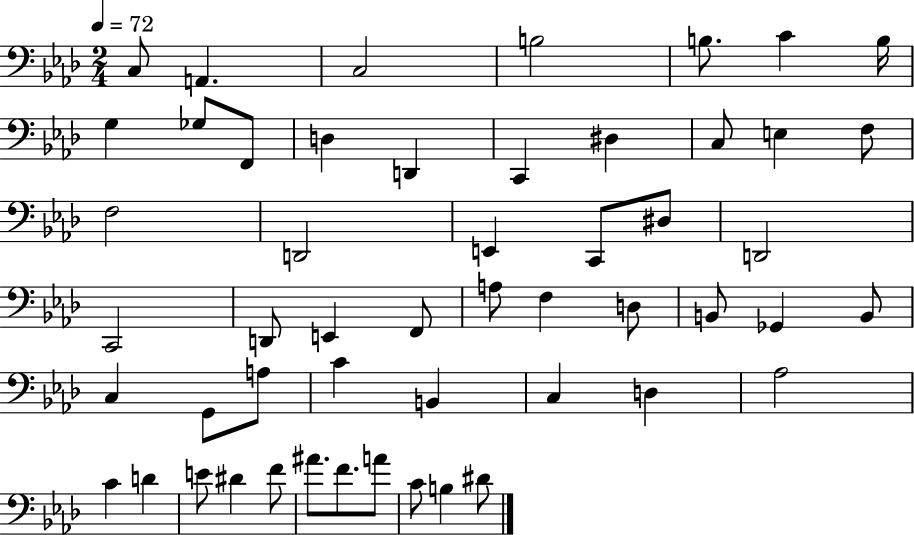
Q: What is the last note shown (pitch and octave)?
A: D#4